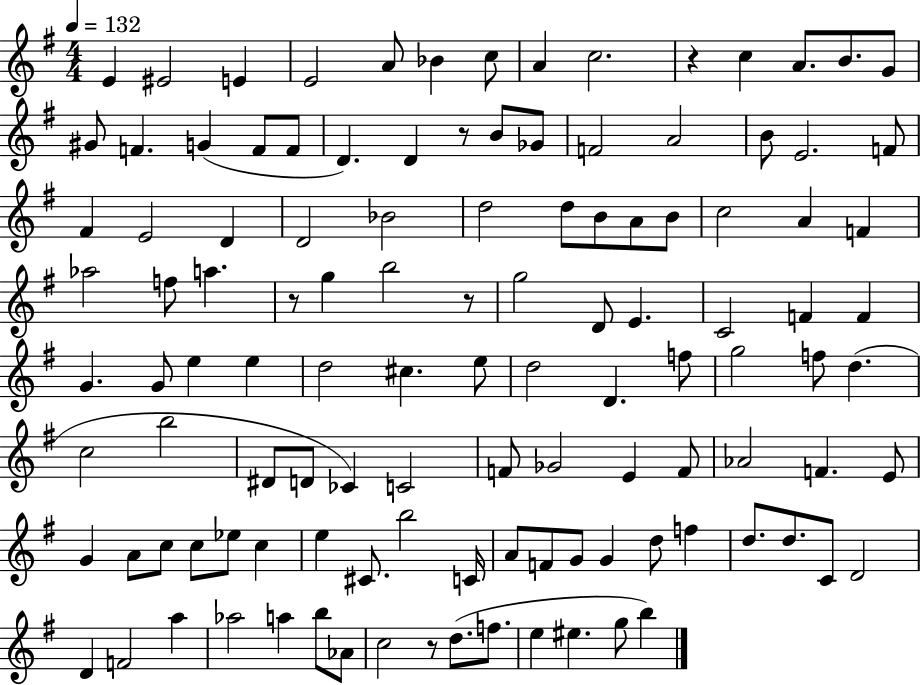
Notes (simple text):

E4/q E#4/h E4/q E4/h A4/e Bb4/q C5/e A4/q C5/h. R/q C5/q A4/e. B4/e. G4/e G#4/e F4/q. G4/q F4/e F4/e D4/q. D4/q R/e B4/e Gb4/e F4/h A4/h B4/e E4/h. F4/e F#4/q E4/h D4/q D4/h Bb4/h D5/h D5/e B4/e A4/e B4/e C5/h A4/q F4/q Ab5/h F5/e A5/q. R/e G5/q B5/h R/e G5/h D4/e E4/q. C4/h F4/q F4/q G4/q. G4/e E5/q E5/q D5/h C#5/q. E5/e D5/h D4/q. F5/e G5/h F5/e D5/q. C5/h B5/h D#4/e D4/e Cb4/q C4/h F4/e Gb4/h E4/q F4/e Ab4/h F4/q. E4/e G4/q A4/e C5/e C5/e Eb5/e C5/q E5/q C#4/e. B5/h C4/s A4/e F4/e G4/e G4/q D5/e F5/q D5/e. D5/e. C4/e D4/h D4/q F4/h A5/q Ab5/h A5/q B5/e Ab4/e C5/h R/e D5/e. F5/e. E5/q E#5/q. G5/e B5/q